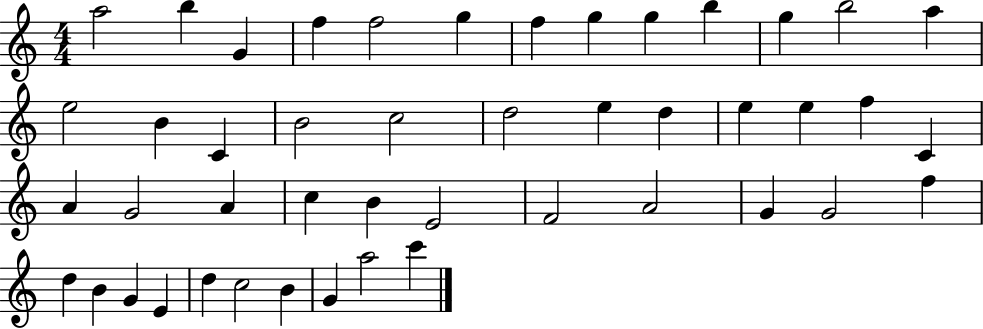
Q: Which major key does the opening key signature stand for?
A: C major